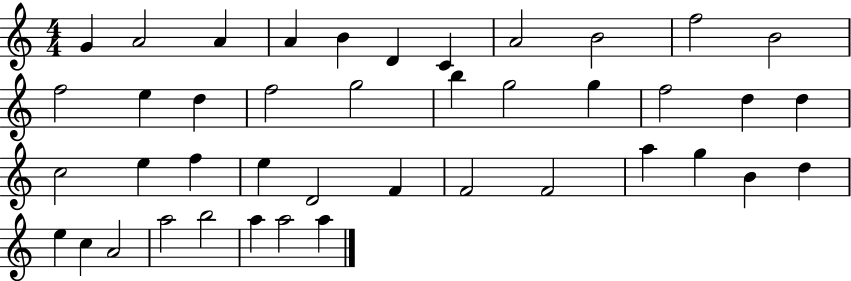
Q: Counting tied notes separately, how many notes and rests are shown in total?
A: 42